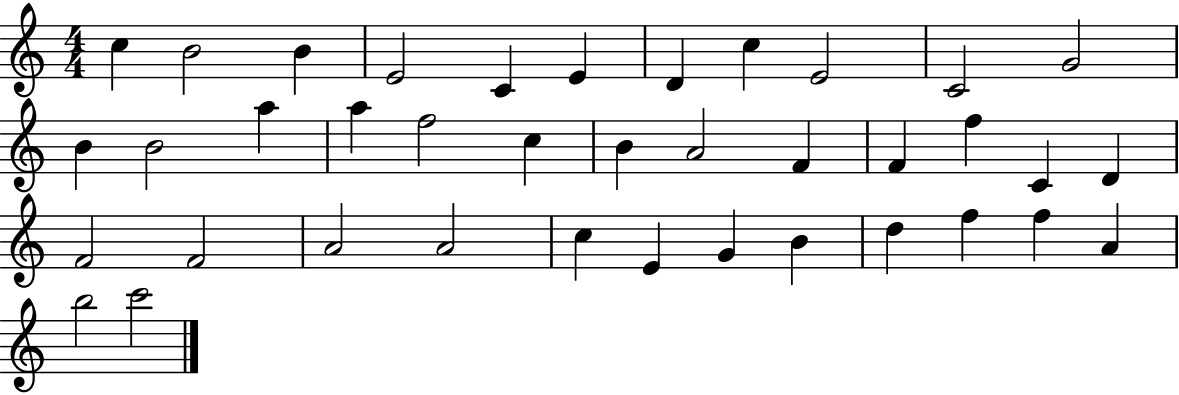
{
  \clef treble
  \numericTimeSignature
  \time 4/4
  \key c \major
  c''4 b'2 b'4 | e'2 c'4 e'4 | d'4 c''4 e'2 | c'2 g'2 | \break b'4 b'2 a''4 | a''4 f''2 c''4 | b'4 a'2 f'4 | f'4 f''4 c'4 d'4 | \break f'2 f'2 | a'2 a'2 | c''4 e'4 g'4 b'4 | d''4 f''4 f''4 a'4 | \break b''2 c'''2 | \bar "|."
}